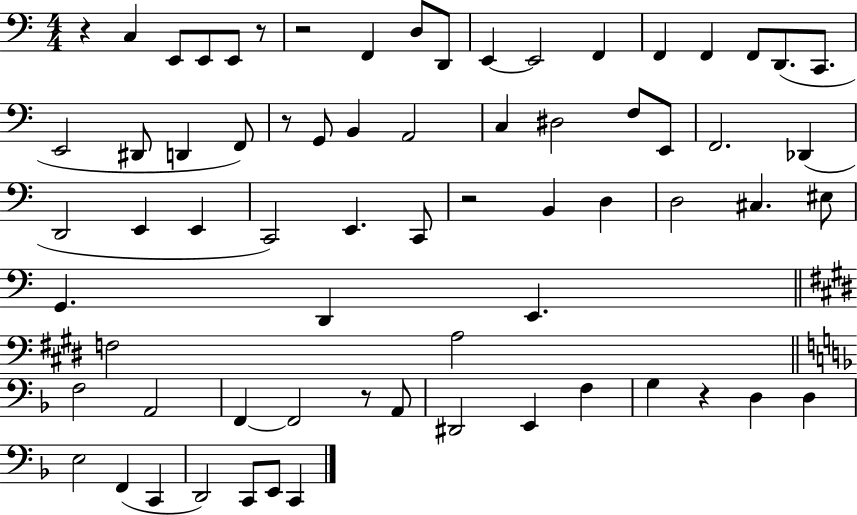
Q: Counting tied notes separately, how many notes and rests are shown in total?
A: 69